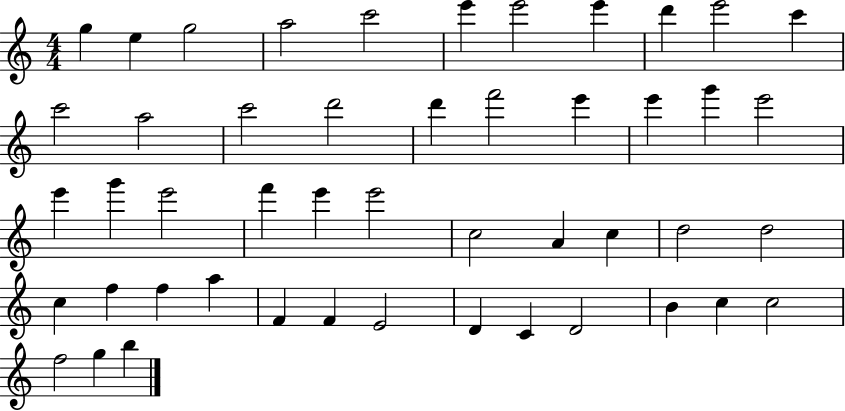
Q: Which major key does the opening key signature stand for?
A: C major